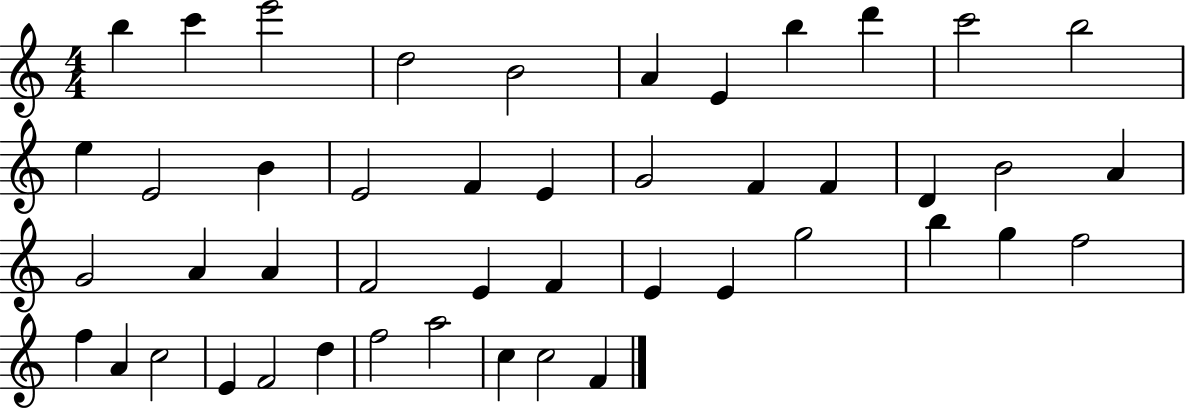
B5/q C6/q E6/h D5/h B4/h A4/q E4/q B5/q D6/q C6/h B5/h E5/q E4/h B4/q E4/h F4/q E4/q G4/h F4/q F4/q D4/q B4/h A4/q G4/h A4/q A4/q F4/h E4/q F4/q E4/q E4/q G5/h B5/q G5/q F5/h F5/q A4/q C5/h E4/q F4/h D5/q F5/h A5/h C5/q C5/h F4/q